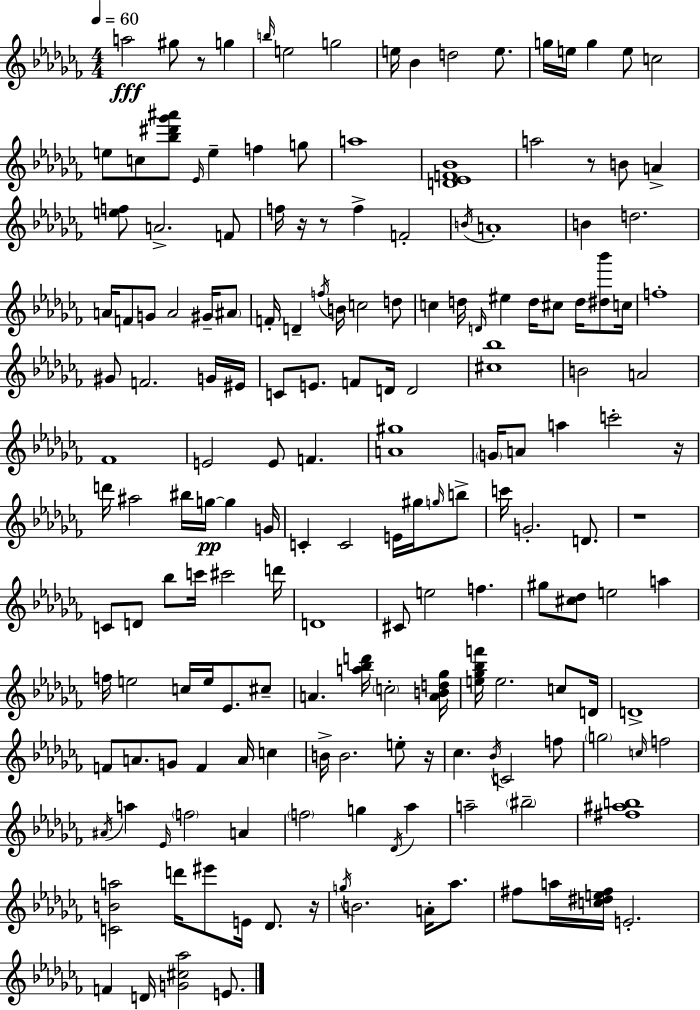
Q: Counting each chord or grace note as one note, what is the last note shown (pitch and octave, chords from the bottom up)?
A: E4